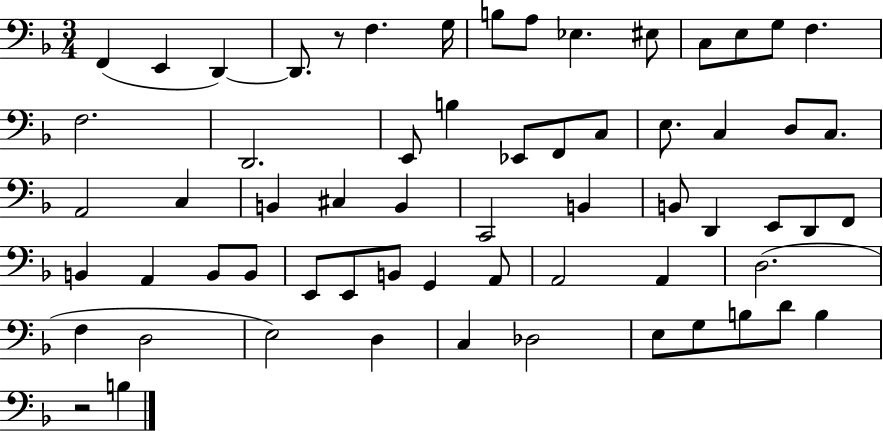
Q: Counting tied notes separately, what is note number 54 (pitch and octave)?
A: C3